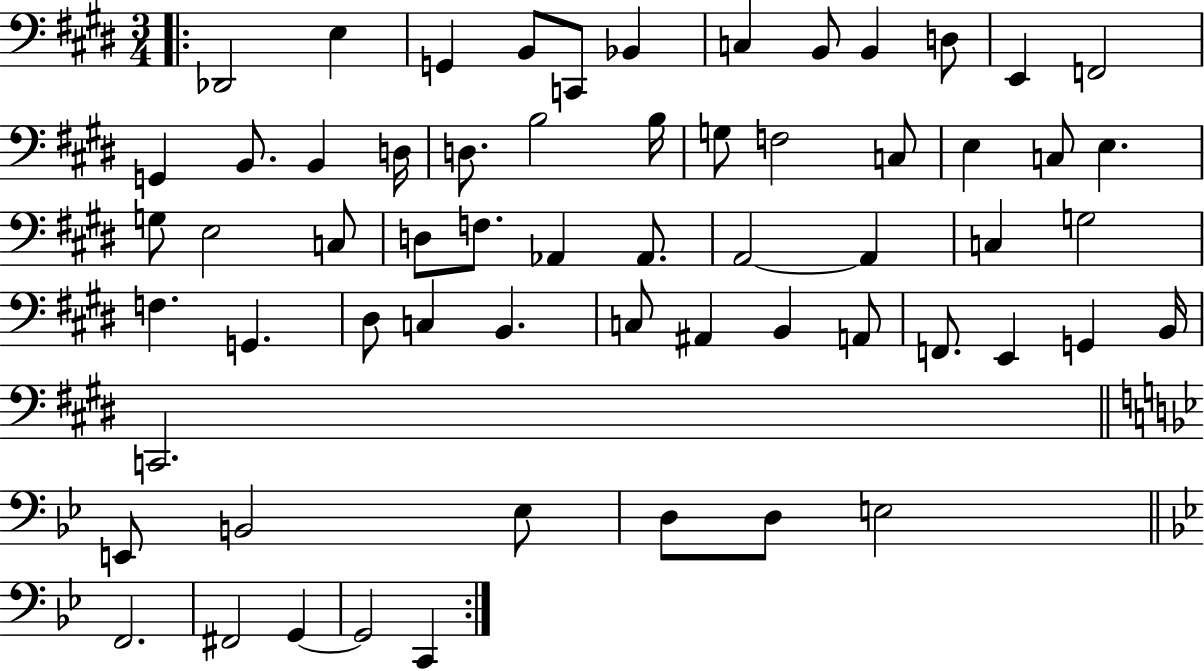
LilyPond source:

{
  \clef bass
  \numericTimeSignature
  \time 3/4
  \key e \major
  \repeat volta 2 { \bar ".|:" des,2 e4 | g,4 b,8 c,8 bes,4 | c4 b,8 b,4 d8 | e,4 f,2 | \break g,4 b,8. b,4 d16 | d8. b2 b16 | g8 f2 c8 | e4 c8 e4. | \break g8 e2 c8 | d8 f8. aes,4 aes,8. | a,2~ a,4 | c4 g2 | \break f4. g,4. | dis8 c4 b,4. | c8 ais,4 b,4 a,8 | f,8. e,4 g,4 b,16 | \break c,2. | \bar "||" \break \key g \minor e,8 b,2 ees8 | d8 d8 e2 | \bar "||" \break \key g \minor f,2. | fis,2 g,4~ | g,2 c,4 | }
}